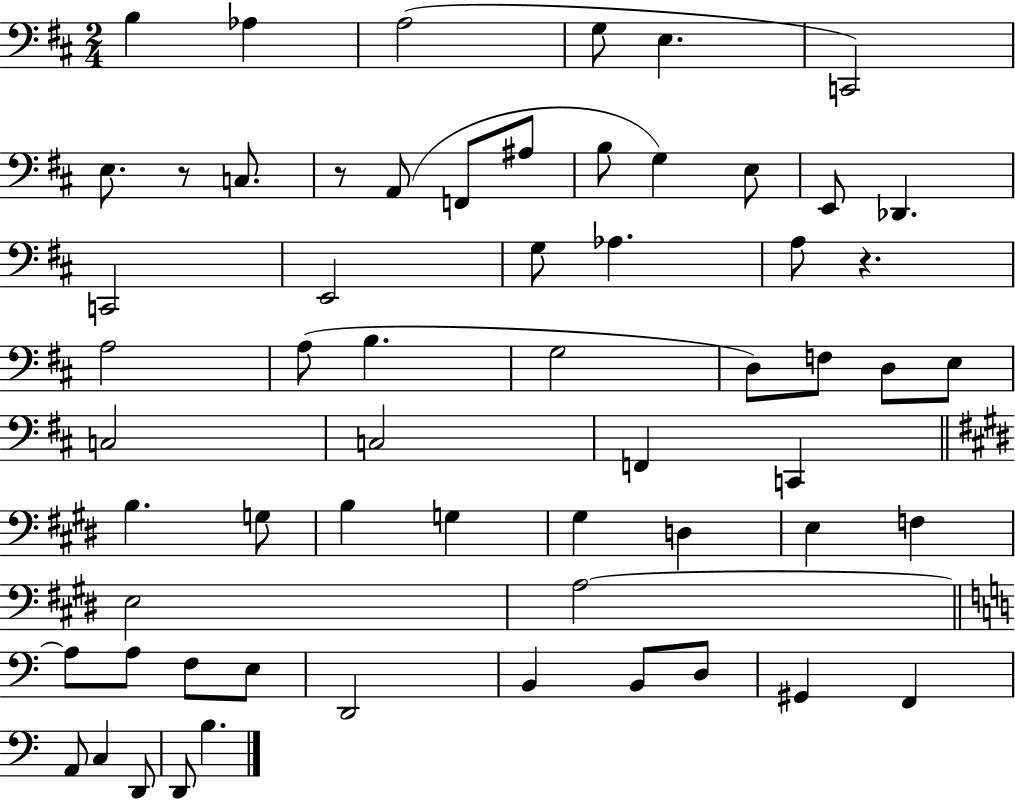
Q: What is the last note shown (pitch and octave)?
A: B3